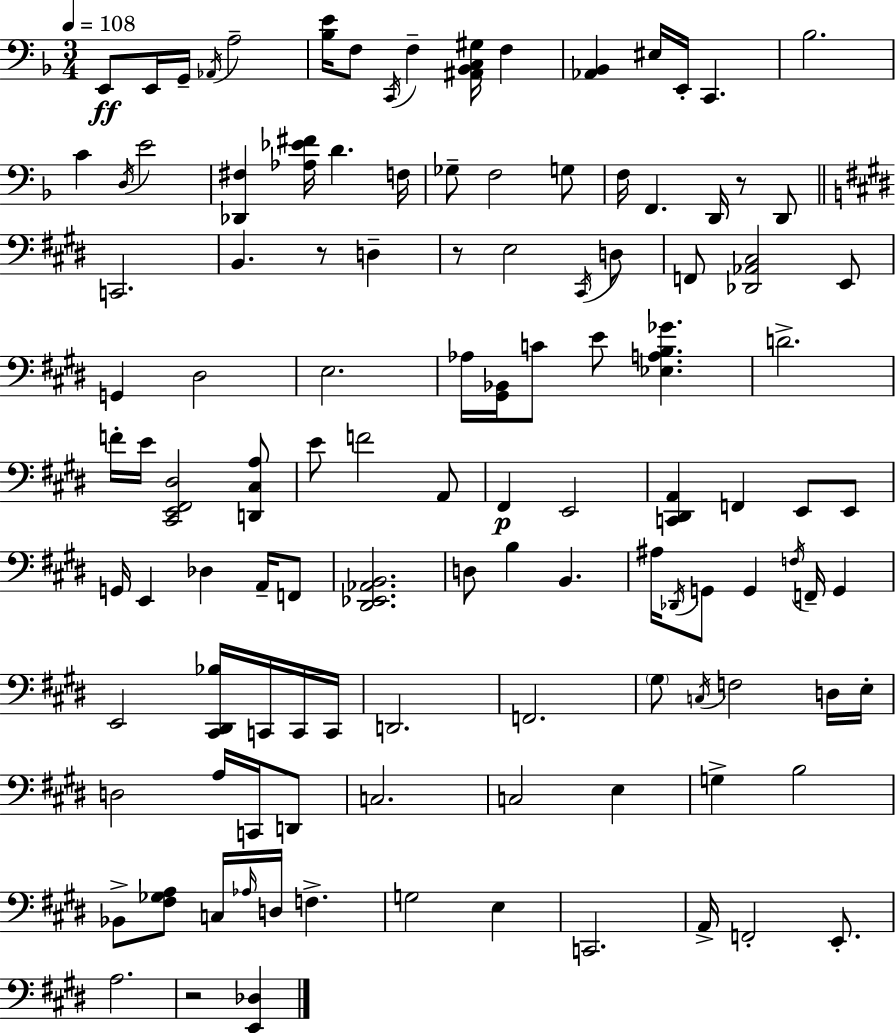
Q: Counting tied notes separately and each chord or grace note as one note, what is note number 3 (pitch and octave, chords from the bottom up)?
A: G2